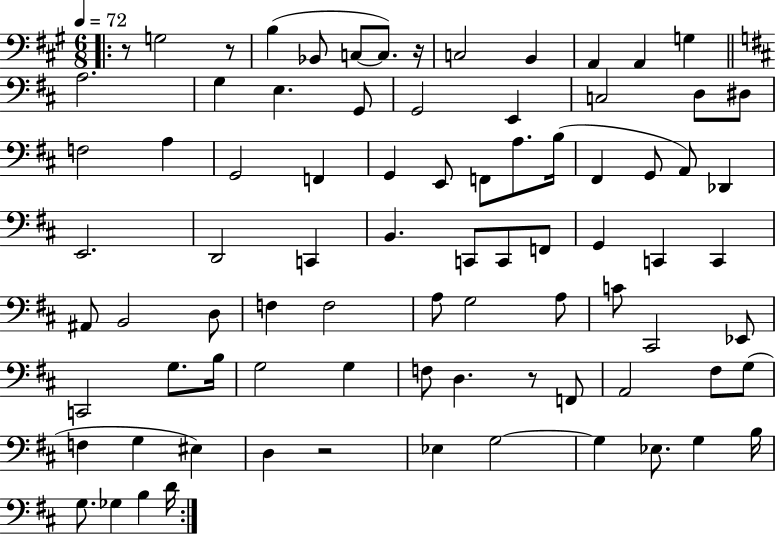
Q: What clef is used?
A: bass